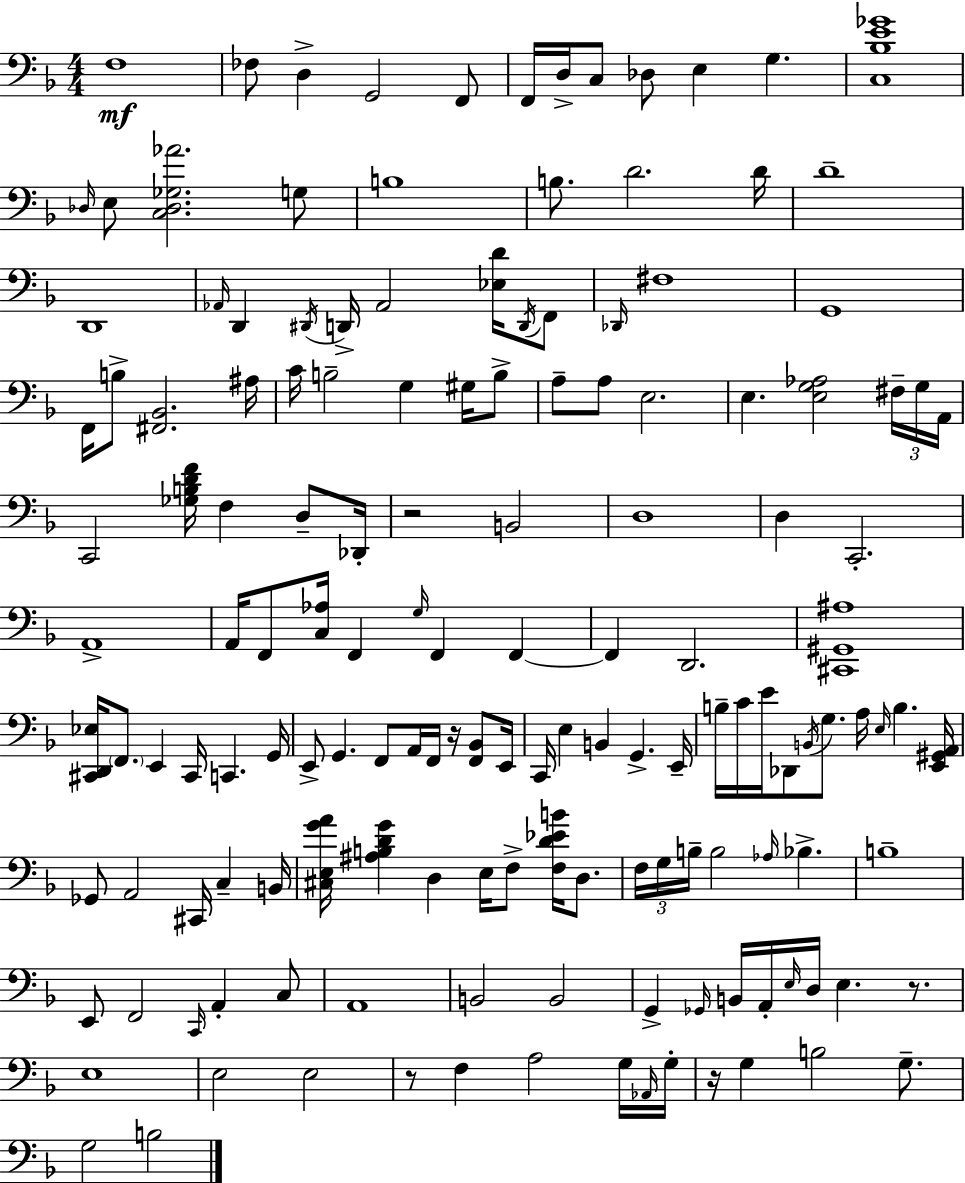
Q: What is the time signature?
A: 4/4